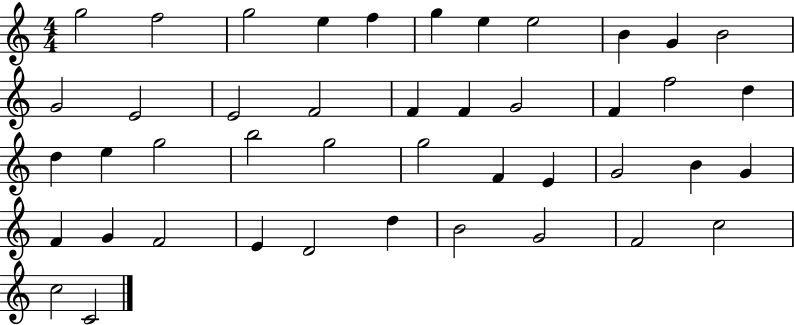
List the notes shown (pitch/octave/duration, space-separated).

G5/h F5/h G5/h E5/q F5/q G5/q E5/q E5/h B4/q G4/q B4/h G4/h E4/h E4/h F4/h F4/q F4/q G4/h F4/q F5/h D5/q D5/q E5/q G5/h B5/h G5/h G5/h F4/q E4/q G4/h B4/q G4/q F4/q G4/q F4/h E4/q D4/h D5/q B4/h G4/h F4/h C5/h C5/h C4/h